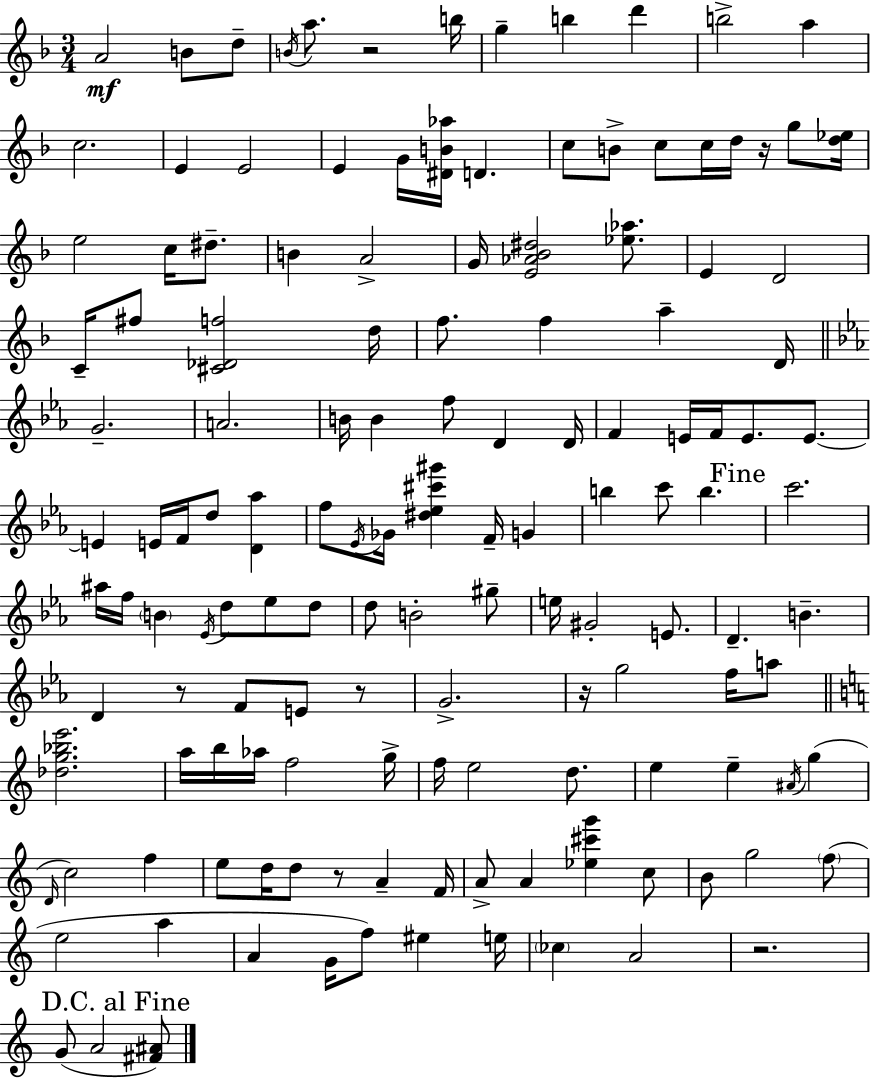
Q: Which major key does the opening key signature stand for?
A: F major